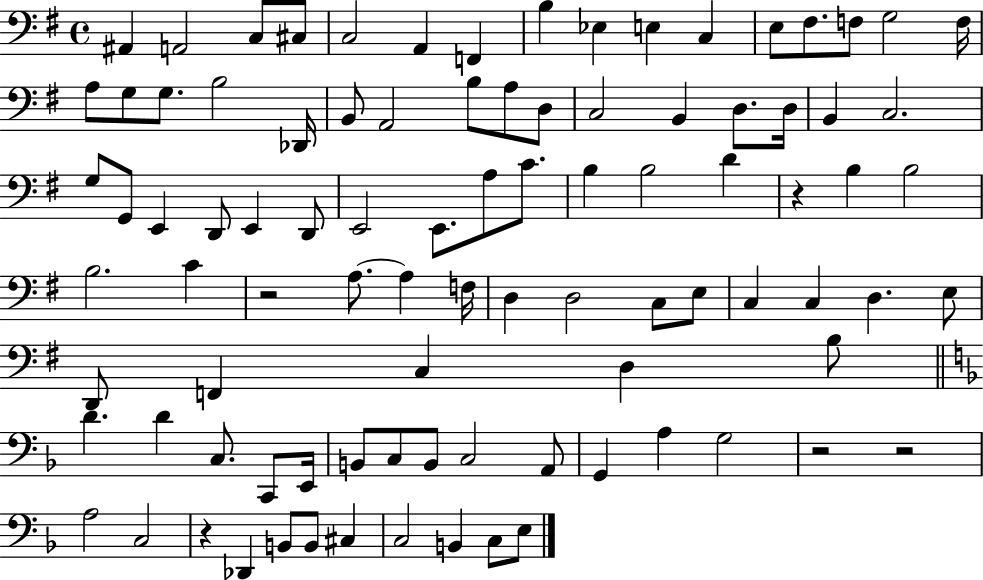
{
  \clef bass
  \time 4/4
  \defaultTimeSignature
  \key g \major
  ais,4 a,2 c8 cis8 | c2 a,4 f,4 | b4 ees4 e4 c4 | e8 fis8. f8 g2 f16 | \break a8 g8 g8. b2 des,16 | b,8 a,2 b8 a8 d8 | c2 b,4 d8. d16 | b,4 c2. | \break g8 g,8 e,4 d,8 e,4 d,8 | e,2 e,8. a8 c'8. | b4 b2 d'4 | r4 b4 b2 | \break b2. c'4 | r2 a8.~ a4 f16 | d4 d2 c8 e8 | c4 c4 d4. e8 | \break d,8 f,4 c4 d4 b8 | \bar "||" \break \key d \minor d'4. d'4 c8. c,8 e,16 | b,8 c8 b,8 c2 a,8 | g,4 a4 g2 | r2 r2 | \break a2 c2 | r4 des,4 b,8 b,8 cis4 | c2 b,4 c8 e8 | \bar "|."
}